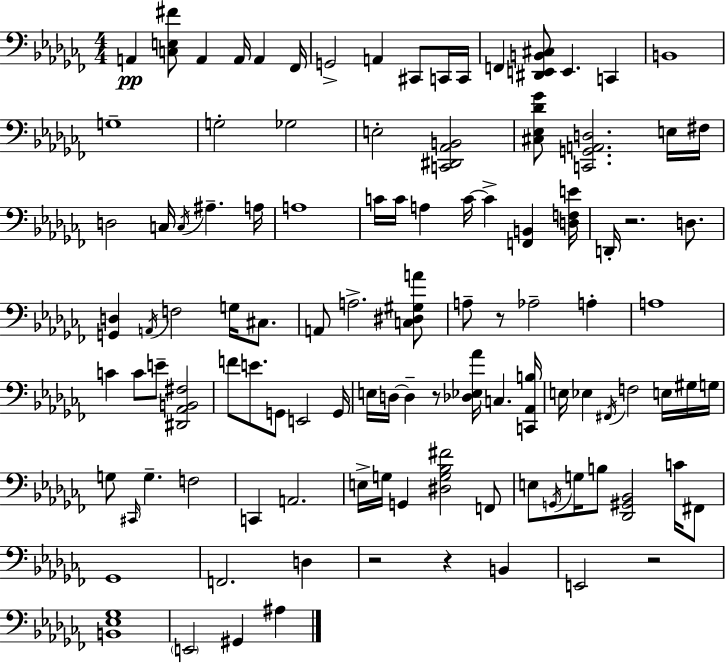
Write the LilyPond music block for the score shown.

{
  \clef bass
  \numericTimeSignature
  \time 4/4
  \key aes \minor
  a,4\pp <c e fis'>8 a,4 a,16 a,4 fes,16 | g,2-> a,4 cis,8 c,16 c,16 | f,4 <dis, e, b, cis>8 e,4. c,4 | b,1 | \break g1-- | g2-. ges2 | e2-. <c, dis, aes, b,>2 | <cis ees des' ges'>8 <c, g, a, d>2. e16 fis16 | \break d2 c16 \acciaccatura { c16 } ais4.-- a16 | a1 | c'16 c'16 a4 c'16~ c'4-> <f, b,>4 <d f e'>16 | d,16-. r2. d8. | \break <g, d>4 \acciaccatura { a,16 } f2 g16 cis8. | a,8 a2.-> <c dis gis a'>8 | a8-- r8 aes2-- a4-. | a1 | \break c'4 c'8 e'8-- <dis, aes, b, fis>2 | f'8 e'8. g,8 e,2 g,16 | e16 d16~ d4-- r8 <des ees aes'>16 c4. <c, aes, b>16 | e16 ees4 \acciaccatura { fis,16 } f2 e16 gis16 g16 | \break g8 \grace { cis,16 } g4.-- f2 | c,4 a,2. | e16-> g16 g,4 <dis g bes fis'>2 f,8 | e8 \acciaccatura { g,16 } g16 b8 <des, gis, bes,>2 c'16 fis,8 | \break ges,1 | f,2. d4 | r2 r4 b,4 | e,2 r2 | \break <b, ees ges>1 | \parenthesize e,2 gis,4 ais4 | \bar "|."
}